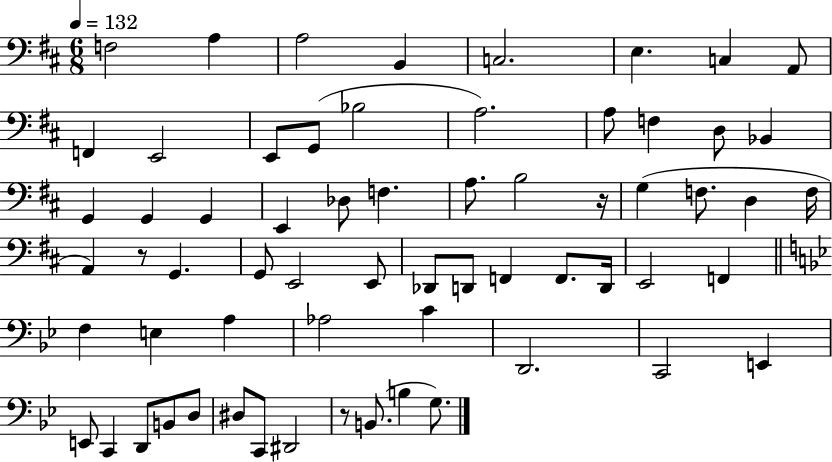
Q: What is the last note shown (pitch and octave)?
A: G3